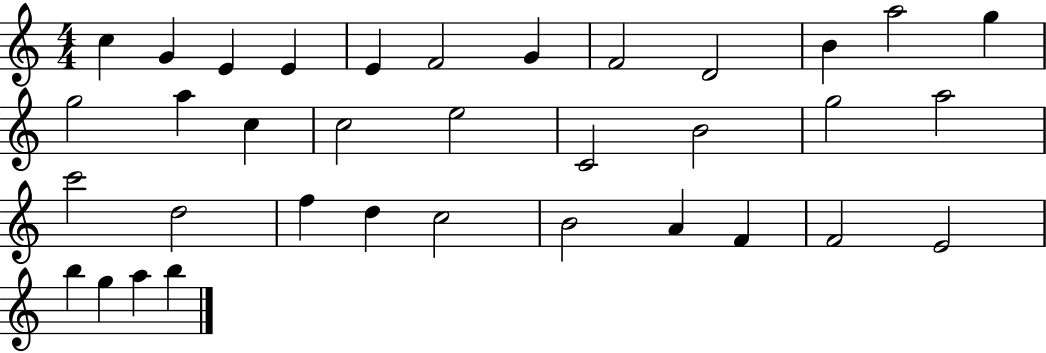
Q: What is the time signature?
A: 4/4